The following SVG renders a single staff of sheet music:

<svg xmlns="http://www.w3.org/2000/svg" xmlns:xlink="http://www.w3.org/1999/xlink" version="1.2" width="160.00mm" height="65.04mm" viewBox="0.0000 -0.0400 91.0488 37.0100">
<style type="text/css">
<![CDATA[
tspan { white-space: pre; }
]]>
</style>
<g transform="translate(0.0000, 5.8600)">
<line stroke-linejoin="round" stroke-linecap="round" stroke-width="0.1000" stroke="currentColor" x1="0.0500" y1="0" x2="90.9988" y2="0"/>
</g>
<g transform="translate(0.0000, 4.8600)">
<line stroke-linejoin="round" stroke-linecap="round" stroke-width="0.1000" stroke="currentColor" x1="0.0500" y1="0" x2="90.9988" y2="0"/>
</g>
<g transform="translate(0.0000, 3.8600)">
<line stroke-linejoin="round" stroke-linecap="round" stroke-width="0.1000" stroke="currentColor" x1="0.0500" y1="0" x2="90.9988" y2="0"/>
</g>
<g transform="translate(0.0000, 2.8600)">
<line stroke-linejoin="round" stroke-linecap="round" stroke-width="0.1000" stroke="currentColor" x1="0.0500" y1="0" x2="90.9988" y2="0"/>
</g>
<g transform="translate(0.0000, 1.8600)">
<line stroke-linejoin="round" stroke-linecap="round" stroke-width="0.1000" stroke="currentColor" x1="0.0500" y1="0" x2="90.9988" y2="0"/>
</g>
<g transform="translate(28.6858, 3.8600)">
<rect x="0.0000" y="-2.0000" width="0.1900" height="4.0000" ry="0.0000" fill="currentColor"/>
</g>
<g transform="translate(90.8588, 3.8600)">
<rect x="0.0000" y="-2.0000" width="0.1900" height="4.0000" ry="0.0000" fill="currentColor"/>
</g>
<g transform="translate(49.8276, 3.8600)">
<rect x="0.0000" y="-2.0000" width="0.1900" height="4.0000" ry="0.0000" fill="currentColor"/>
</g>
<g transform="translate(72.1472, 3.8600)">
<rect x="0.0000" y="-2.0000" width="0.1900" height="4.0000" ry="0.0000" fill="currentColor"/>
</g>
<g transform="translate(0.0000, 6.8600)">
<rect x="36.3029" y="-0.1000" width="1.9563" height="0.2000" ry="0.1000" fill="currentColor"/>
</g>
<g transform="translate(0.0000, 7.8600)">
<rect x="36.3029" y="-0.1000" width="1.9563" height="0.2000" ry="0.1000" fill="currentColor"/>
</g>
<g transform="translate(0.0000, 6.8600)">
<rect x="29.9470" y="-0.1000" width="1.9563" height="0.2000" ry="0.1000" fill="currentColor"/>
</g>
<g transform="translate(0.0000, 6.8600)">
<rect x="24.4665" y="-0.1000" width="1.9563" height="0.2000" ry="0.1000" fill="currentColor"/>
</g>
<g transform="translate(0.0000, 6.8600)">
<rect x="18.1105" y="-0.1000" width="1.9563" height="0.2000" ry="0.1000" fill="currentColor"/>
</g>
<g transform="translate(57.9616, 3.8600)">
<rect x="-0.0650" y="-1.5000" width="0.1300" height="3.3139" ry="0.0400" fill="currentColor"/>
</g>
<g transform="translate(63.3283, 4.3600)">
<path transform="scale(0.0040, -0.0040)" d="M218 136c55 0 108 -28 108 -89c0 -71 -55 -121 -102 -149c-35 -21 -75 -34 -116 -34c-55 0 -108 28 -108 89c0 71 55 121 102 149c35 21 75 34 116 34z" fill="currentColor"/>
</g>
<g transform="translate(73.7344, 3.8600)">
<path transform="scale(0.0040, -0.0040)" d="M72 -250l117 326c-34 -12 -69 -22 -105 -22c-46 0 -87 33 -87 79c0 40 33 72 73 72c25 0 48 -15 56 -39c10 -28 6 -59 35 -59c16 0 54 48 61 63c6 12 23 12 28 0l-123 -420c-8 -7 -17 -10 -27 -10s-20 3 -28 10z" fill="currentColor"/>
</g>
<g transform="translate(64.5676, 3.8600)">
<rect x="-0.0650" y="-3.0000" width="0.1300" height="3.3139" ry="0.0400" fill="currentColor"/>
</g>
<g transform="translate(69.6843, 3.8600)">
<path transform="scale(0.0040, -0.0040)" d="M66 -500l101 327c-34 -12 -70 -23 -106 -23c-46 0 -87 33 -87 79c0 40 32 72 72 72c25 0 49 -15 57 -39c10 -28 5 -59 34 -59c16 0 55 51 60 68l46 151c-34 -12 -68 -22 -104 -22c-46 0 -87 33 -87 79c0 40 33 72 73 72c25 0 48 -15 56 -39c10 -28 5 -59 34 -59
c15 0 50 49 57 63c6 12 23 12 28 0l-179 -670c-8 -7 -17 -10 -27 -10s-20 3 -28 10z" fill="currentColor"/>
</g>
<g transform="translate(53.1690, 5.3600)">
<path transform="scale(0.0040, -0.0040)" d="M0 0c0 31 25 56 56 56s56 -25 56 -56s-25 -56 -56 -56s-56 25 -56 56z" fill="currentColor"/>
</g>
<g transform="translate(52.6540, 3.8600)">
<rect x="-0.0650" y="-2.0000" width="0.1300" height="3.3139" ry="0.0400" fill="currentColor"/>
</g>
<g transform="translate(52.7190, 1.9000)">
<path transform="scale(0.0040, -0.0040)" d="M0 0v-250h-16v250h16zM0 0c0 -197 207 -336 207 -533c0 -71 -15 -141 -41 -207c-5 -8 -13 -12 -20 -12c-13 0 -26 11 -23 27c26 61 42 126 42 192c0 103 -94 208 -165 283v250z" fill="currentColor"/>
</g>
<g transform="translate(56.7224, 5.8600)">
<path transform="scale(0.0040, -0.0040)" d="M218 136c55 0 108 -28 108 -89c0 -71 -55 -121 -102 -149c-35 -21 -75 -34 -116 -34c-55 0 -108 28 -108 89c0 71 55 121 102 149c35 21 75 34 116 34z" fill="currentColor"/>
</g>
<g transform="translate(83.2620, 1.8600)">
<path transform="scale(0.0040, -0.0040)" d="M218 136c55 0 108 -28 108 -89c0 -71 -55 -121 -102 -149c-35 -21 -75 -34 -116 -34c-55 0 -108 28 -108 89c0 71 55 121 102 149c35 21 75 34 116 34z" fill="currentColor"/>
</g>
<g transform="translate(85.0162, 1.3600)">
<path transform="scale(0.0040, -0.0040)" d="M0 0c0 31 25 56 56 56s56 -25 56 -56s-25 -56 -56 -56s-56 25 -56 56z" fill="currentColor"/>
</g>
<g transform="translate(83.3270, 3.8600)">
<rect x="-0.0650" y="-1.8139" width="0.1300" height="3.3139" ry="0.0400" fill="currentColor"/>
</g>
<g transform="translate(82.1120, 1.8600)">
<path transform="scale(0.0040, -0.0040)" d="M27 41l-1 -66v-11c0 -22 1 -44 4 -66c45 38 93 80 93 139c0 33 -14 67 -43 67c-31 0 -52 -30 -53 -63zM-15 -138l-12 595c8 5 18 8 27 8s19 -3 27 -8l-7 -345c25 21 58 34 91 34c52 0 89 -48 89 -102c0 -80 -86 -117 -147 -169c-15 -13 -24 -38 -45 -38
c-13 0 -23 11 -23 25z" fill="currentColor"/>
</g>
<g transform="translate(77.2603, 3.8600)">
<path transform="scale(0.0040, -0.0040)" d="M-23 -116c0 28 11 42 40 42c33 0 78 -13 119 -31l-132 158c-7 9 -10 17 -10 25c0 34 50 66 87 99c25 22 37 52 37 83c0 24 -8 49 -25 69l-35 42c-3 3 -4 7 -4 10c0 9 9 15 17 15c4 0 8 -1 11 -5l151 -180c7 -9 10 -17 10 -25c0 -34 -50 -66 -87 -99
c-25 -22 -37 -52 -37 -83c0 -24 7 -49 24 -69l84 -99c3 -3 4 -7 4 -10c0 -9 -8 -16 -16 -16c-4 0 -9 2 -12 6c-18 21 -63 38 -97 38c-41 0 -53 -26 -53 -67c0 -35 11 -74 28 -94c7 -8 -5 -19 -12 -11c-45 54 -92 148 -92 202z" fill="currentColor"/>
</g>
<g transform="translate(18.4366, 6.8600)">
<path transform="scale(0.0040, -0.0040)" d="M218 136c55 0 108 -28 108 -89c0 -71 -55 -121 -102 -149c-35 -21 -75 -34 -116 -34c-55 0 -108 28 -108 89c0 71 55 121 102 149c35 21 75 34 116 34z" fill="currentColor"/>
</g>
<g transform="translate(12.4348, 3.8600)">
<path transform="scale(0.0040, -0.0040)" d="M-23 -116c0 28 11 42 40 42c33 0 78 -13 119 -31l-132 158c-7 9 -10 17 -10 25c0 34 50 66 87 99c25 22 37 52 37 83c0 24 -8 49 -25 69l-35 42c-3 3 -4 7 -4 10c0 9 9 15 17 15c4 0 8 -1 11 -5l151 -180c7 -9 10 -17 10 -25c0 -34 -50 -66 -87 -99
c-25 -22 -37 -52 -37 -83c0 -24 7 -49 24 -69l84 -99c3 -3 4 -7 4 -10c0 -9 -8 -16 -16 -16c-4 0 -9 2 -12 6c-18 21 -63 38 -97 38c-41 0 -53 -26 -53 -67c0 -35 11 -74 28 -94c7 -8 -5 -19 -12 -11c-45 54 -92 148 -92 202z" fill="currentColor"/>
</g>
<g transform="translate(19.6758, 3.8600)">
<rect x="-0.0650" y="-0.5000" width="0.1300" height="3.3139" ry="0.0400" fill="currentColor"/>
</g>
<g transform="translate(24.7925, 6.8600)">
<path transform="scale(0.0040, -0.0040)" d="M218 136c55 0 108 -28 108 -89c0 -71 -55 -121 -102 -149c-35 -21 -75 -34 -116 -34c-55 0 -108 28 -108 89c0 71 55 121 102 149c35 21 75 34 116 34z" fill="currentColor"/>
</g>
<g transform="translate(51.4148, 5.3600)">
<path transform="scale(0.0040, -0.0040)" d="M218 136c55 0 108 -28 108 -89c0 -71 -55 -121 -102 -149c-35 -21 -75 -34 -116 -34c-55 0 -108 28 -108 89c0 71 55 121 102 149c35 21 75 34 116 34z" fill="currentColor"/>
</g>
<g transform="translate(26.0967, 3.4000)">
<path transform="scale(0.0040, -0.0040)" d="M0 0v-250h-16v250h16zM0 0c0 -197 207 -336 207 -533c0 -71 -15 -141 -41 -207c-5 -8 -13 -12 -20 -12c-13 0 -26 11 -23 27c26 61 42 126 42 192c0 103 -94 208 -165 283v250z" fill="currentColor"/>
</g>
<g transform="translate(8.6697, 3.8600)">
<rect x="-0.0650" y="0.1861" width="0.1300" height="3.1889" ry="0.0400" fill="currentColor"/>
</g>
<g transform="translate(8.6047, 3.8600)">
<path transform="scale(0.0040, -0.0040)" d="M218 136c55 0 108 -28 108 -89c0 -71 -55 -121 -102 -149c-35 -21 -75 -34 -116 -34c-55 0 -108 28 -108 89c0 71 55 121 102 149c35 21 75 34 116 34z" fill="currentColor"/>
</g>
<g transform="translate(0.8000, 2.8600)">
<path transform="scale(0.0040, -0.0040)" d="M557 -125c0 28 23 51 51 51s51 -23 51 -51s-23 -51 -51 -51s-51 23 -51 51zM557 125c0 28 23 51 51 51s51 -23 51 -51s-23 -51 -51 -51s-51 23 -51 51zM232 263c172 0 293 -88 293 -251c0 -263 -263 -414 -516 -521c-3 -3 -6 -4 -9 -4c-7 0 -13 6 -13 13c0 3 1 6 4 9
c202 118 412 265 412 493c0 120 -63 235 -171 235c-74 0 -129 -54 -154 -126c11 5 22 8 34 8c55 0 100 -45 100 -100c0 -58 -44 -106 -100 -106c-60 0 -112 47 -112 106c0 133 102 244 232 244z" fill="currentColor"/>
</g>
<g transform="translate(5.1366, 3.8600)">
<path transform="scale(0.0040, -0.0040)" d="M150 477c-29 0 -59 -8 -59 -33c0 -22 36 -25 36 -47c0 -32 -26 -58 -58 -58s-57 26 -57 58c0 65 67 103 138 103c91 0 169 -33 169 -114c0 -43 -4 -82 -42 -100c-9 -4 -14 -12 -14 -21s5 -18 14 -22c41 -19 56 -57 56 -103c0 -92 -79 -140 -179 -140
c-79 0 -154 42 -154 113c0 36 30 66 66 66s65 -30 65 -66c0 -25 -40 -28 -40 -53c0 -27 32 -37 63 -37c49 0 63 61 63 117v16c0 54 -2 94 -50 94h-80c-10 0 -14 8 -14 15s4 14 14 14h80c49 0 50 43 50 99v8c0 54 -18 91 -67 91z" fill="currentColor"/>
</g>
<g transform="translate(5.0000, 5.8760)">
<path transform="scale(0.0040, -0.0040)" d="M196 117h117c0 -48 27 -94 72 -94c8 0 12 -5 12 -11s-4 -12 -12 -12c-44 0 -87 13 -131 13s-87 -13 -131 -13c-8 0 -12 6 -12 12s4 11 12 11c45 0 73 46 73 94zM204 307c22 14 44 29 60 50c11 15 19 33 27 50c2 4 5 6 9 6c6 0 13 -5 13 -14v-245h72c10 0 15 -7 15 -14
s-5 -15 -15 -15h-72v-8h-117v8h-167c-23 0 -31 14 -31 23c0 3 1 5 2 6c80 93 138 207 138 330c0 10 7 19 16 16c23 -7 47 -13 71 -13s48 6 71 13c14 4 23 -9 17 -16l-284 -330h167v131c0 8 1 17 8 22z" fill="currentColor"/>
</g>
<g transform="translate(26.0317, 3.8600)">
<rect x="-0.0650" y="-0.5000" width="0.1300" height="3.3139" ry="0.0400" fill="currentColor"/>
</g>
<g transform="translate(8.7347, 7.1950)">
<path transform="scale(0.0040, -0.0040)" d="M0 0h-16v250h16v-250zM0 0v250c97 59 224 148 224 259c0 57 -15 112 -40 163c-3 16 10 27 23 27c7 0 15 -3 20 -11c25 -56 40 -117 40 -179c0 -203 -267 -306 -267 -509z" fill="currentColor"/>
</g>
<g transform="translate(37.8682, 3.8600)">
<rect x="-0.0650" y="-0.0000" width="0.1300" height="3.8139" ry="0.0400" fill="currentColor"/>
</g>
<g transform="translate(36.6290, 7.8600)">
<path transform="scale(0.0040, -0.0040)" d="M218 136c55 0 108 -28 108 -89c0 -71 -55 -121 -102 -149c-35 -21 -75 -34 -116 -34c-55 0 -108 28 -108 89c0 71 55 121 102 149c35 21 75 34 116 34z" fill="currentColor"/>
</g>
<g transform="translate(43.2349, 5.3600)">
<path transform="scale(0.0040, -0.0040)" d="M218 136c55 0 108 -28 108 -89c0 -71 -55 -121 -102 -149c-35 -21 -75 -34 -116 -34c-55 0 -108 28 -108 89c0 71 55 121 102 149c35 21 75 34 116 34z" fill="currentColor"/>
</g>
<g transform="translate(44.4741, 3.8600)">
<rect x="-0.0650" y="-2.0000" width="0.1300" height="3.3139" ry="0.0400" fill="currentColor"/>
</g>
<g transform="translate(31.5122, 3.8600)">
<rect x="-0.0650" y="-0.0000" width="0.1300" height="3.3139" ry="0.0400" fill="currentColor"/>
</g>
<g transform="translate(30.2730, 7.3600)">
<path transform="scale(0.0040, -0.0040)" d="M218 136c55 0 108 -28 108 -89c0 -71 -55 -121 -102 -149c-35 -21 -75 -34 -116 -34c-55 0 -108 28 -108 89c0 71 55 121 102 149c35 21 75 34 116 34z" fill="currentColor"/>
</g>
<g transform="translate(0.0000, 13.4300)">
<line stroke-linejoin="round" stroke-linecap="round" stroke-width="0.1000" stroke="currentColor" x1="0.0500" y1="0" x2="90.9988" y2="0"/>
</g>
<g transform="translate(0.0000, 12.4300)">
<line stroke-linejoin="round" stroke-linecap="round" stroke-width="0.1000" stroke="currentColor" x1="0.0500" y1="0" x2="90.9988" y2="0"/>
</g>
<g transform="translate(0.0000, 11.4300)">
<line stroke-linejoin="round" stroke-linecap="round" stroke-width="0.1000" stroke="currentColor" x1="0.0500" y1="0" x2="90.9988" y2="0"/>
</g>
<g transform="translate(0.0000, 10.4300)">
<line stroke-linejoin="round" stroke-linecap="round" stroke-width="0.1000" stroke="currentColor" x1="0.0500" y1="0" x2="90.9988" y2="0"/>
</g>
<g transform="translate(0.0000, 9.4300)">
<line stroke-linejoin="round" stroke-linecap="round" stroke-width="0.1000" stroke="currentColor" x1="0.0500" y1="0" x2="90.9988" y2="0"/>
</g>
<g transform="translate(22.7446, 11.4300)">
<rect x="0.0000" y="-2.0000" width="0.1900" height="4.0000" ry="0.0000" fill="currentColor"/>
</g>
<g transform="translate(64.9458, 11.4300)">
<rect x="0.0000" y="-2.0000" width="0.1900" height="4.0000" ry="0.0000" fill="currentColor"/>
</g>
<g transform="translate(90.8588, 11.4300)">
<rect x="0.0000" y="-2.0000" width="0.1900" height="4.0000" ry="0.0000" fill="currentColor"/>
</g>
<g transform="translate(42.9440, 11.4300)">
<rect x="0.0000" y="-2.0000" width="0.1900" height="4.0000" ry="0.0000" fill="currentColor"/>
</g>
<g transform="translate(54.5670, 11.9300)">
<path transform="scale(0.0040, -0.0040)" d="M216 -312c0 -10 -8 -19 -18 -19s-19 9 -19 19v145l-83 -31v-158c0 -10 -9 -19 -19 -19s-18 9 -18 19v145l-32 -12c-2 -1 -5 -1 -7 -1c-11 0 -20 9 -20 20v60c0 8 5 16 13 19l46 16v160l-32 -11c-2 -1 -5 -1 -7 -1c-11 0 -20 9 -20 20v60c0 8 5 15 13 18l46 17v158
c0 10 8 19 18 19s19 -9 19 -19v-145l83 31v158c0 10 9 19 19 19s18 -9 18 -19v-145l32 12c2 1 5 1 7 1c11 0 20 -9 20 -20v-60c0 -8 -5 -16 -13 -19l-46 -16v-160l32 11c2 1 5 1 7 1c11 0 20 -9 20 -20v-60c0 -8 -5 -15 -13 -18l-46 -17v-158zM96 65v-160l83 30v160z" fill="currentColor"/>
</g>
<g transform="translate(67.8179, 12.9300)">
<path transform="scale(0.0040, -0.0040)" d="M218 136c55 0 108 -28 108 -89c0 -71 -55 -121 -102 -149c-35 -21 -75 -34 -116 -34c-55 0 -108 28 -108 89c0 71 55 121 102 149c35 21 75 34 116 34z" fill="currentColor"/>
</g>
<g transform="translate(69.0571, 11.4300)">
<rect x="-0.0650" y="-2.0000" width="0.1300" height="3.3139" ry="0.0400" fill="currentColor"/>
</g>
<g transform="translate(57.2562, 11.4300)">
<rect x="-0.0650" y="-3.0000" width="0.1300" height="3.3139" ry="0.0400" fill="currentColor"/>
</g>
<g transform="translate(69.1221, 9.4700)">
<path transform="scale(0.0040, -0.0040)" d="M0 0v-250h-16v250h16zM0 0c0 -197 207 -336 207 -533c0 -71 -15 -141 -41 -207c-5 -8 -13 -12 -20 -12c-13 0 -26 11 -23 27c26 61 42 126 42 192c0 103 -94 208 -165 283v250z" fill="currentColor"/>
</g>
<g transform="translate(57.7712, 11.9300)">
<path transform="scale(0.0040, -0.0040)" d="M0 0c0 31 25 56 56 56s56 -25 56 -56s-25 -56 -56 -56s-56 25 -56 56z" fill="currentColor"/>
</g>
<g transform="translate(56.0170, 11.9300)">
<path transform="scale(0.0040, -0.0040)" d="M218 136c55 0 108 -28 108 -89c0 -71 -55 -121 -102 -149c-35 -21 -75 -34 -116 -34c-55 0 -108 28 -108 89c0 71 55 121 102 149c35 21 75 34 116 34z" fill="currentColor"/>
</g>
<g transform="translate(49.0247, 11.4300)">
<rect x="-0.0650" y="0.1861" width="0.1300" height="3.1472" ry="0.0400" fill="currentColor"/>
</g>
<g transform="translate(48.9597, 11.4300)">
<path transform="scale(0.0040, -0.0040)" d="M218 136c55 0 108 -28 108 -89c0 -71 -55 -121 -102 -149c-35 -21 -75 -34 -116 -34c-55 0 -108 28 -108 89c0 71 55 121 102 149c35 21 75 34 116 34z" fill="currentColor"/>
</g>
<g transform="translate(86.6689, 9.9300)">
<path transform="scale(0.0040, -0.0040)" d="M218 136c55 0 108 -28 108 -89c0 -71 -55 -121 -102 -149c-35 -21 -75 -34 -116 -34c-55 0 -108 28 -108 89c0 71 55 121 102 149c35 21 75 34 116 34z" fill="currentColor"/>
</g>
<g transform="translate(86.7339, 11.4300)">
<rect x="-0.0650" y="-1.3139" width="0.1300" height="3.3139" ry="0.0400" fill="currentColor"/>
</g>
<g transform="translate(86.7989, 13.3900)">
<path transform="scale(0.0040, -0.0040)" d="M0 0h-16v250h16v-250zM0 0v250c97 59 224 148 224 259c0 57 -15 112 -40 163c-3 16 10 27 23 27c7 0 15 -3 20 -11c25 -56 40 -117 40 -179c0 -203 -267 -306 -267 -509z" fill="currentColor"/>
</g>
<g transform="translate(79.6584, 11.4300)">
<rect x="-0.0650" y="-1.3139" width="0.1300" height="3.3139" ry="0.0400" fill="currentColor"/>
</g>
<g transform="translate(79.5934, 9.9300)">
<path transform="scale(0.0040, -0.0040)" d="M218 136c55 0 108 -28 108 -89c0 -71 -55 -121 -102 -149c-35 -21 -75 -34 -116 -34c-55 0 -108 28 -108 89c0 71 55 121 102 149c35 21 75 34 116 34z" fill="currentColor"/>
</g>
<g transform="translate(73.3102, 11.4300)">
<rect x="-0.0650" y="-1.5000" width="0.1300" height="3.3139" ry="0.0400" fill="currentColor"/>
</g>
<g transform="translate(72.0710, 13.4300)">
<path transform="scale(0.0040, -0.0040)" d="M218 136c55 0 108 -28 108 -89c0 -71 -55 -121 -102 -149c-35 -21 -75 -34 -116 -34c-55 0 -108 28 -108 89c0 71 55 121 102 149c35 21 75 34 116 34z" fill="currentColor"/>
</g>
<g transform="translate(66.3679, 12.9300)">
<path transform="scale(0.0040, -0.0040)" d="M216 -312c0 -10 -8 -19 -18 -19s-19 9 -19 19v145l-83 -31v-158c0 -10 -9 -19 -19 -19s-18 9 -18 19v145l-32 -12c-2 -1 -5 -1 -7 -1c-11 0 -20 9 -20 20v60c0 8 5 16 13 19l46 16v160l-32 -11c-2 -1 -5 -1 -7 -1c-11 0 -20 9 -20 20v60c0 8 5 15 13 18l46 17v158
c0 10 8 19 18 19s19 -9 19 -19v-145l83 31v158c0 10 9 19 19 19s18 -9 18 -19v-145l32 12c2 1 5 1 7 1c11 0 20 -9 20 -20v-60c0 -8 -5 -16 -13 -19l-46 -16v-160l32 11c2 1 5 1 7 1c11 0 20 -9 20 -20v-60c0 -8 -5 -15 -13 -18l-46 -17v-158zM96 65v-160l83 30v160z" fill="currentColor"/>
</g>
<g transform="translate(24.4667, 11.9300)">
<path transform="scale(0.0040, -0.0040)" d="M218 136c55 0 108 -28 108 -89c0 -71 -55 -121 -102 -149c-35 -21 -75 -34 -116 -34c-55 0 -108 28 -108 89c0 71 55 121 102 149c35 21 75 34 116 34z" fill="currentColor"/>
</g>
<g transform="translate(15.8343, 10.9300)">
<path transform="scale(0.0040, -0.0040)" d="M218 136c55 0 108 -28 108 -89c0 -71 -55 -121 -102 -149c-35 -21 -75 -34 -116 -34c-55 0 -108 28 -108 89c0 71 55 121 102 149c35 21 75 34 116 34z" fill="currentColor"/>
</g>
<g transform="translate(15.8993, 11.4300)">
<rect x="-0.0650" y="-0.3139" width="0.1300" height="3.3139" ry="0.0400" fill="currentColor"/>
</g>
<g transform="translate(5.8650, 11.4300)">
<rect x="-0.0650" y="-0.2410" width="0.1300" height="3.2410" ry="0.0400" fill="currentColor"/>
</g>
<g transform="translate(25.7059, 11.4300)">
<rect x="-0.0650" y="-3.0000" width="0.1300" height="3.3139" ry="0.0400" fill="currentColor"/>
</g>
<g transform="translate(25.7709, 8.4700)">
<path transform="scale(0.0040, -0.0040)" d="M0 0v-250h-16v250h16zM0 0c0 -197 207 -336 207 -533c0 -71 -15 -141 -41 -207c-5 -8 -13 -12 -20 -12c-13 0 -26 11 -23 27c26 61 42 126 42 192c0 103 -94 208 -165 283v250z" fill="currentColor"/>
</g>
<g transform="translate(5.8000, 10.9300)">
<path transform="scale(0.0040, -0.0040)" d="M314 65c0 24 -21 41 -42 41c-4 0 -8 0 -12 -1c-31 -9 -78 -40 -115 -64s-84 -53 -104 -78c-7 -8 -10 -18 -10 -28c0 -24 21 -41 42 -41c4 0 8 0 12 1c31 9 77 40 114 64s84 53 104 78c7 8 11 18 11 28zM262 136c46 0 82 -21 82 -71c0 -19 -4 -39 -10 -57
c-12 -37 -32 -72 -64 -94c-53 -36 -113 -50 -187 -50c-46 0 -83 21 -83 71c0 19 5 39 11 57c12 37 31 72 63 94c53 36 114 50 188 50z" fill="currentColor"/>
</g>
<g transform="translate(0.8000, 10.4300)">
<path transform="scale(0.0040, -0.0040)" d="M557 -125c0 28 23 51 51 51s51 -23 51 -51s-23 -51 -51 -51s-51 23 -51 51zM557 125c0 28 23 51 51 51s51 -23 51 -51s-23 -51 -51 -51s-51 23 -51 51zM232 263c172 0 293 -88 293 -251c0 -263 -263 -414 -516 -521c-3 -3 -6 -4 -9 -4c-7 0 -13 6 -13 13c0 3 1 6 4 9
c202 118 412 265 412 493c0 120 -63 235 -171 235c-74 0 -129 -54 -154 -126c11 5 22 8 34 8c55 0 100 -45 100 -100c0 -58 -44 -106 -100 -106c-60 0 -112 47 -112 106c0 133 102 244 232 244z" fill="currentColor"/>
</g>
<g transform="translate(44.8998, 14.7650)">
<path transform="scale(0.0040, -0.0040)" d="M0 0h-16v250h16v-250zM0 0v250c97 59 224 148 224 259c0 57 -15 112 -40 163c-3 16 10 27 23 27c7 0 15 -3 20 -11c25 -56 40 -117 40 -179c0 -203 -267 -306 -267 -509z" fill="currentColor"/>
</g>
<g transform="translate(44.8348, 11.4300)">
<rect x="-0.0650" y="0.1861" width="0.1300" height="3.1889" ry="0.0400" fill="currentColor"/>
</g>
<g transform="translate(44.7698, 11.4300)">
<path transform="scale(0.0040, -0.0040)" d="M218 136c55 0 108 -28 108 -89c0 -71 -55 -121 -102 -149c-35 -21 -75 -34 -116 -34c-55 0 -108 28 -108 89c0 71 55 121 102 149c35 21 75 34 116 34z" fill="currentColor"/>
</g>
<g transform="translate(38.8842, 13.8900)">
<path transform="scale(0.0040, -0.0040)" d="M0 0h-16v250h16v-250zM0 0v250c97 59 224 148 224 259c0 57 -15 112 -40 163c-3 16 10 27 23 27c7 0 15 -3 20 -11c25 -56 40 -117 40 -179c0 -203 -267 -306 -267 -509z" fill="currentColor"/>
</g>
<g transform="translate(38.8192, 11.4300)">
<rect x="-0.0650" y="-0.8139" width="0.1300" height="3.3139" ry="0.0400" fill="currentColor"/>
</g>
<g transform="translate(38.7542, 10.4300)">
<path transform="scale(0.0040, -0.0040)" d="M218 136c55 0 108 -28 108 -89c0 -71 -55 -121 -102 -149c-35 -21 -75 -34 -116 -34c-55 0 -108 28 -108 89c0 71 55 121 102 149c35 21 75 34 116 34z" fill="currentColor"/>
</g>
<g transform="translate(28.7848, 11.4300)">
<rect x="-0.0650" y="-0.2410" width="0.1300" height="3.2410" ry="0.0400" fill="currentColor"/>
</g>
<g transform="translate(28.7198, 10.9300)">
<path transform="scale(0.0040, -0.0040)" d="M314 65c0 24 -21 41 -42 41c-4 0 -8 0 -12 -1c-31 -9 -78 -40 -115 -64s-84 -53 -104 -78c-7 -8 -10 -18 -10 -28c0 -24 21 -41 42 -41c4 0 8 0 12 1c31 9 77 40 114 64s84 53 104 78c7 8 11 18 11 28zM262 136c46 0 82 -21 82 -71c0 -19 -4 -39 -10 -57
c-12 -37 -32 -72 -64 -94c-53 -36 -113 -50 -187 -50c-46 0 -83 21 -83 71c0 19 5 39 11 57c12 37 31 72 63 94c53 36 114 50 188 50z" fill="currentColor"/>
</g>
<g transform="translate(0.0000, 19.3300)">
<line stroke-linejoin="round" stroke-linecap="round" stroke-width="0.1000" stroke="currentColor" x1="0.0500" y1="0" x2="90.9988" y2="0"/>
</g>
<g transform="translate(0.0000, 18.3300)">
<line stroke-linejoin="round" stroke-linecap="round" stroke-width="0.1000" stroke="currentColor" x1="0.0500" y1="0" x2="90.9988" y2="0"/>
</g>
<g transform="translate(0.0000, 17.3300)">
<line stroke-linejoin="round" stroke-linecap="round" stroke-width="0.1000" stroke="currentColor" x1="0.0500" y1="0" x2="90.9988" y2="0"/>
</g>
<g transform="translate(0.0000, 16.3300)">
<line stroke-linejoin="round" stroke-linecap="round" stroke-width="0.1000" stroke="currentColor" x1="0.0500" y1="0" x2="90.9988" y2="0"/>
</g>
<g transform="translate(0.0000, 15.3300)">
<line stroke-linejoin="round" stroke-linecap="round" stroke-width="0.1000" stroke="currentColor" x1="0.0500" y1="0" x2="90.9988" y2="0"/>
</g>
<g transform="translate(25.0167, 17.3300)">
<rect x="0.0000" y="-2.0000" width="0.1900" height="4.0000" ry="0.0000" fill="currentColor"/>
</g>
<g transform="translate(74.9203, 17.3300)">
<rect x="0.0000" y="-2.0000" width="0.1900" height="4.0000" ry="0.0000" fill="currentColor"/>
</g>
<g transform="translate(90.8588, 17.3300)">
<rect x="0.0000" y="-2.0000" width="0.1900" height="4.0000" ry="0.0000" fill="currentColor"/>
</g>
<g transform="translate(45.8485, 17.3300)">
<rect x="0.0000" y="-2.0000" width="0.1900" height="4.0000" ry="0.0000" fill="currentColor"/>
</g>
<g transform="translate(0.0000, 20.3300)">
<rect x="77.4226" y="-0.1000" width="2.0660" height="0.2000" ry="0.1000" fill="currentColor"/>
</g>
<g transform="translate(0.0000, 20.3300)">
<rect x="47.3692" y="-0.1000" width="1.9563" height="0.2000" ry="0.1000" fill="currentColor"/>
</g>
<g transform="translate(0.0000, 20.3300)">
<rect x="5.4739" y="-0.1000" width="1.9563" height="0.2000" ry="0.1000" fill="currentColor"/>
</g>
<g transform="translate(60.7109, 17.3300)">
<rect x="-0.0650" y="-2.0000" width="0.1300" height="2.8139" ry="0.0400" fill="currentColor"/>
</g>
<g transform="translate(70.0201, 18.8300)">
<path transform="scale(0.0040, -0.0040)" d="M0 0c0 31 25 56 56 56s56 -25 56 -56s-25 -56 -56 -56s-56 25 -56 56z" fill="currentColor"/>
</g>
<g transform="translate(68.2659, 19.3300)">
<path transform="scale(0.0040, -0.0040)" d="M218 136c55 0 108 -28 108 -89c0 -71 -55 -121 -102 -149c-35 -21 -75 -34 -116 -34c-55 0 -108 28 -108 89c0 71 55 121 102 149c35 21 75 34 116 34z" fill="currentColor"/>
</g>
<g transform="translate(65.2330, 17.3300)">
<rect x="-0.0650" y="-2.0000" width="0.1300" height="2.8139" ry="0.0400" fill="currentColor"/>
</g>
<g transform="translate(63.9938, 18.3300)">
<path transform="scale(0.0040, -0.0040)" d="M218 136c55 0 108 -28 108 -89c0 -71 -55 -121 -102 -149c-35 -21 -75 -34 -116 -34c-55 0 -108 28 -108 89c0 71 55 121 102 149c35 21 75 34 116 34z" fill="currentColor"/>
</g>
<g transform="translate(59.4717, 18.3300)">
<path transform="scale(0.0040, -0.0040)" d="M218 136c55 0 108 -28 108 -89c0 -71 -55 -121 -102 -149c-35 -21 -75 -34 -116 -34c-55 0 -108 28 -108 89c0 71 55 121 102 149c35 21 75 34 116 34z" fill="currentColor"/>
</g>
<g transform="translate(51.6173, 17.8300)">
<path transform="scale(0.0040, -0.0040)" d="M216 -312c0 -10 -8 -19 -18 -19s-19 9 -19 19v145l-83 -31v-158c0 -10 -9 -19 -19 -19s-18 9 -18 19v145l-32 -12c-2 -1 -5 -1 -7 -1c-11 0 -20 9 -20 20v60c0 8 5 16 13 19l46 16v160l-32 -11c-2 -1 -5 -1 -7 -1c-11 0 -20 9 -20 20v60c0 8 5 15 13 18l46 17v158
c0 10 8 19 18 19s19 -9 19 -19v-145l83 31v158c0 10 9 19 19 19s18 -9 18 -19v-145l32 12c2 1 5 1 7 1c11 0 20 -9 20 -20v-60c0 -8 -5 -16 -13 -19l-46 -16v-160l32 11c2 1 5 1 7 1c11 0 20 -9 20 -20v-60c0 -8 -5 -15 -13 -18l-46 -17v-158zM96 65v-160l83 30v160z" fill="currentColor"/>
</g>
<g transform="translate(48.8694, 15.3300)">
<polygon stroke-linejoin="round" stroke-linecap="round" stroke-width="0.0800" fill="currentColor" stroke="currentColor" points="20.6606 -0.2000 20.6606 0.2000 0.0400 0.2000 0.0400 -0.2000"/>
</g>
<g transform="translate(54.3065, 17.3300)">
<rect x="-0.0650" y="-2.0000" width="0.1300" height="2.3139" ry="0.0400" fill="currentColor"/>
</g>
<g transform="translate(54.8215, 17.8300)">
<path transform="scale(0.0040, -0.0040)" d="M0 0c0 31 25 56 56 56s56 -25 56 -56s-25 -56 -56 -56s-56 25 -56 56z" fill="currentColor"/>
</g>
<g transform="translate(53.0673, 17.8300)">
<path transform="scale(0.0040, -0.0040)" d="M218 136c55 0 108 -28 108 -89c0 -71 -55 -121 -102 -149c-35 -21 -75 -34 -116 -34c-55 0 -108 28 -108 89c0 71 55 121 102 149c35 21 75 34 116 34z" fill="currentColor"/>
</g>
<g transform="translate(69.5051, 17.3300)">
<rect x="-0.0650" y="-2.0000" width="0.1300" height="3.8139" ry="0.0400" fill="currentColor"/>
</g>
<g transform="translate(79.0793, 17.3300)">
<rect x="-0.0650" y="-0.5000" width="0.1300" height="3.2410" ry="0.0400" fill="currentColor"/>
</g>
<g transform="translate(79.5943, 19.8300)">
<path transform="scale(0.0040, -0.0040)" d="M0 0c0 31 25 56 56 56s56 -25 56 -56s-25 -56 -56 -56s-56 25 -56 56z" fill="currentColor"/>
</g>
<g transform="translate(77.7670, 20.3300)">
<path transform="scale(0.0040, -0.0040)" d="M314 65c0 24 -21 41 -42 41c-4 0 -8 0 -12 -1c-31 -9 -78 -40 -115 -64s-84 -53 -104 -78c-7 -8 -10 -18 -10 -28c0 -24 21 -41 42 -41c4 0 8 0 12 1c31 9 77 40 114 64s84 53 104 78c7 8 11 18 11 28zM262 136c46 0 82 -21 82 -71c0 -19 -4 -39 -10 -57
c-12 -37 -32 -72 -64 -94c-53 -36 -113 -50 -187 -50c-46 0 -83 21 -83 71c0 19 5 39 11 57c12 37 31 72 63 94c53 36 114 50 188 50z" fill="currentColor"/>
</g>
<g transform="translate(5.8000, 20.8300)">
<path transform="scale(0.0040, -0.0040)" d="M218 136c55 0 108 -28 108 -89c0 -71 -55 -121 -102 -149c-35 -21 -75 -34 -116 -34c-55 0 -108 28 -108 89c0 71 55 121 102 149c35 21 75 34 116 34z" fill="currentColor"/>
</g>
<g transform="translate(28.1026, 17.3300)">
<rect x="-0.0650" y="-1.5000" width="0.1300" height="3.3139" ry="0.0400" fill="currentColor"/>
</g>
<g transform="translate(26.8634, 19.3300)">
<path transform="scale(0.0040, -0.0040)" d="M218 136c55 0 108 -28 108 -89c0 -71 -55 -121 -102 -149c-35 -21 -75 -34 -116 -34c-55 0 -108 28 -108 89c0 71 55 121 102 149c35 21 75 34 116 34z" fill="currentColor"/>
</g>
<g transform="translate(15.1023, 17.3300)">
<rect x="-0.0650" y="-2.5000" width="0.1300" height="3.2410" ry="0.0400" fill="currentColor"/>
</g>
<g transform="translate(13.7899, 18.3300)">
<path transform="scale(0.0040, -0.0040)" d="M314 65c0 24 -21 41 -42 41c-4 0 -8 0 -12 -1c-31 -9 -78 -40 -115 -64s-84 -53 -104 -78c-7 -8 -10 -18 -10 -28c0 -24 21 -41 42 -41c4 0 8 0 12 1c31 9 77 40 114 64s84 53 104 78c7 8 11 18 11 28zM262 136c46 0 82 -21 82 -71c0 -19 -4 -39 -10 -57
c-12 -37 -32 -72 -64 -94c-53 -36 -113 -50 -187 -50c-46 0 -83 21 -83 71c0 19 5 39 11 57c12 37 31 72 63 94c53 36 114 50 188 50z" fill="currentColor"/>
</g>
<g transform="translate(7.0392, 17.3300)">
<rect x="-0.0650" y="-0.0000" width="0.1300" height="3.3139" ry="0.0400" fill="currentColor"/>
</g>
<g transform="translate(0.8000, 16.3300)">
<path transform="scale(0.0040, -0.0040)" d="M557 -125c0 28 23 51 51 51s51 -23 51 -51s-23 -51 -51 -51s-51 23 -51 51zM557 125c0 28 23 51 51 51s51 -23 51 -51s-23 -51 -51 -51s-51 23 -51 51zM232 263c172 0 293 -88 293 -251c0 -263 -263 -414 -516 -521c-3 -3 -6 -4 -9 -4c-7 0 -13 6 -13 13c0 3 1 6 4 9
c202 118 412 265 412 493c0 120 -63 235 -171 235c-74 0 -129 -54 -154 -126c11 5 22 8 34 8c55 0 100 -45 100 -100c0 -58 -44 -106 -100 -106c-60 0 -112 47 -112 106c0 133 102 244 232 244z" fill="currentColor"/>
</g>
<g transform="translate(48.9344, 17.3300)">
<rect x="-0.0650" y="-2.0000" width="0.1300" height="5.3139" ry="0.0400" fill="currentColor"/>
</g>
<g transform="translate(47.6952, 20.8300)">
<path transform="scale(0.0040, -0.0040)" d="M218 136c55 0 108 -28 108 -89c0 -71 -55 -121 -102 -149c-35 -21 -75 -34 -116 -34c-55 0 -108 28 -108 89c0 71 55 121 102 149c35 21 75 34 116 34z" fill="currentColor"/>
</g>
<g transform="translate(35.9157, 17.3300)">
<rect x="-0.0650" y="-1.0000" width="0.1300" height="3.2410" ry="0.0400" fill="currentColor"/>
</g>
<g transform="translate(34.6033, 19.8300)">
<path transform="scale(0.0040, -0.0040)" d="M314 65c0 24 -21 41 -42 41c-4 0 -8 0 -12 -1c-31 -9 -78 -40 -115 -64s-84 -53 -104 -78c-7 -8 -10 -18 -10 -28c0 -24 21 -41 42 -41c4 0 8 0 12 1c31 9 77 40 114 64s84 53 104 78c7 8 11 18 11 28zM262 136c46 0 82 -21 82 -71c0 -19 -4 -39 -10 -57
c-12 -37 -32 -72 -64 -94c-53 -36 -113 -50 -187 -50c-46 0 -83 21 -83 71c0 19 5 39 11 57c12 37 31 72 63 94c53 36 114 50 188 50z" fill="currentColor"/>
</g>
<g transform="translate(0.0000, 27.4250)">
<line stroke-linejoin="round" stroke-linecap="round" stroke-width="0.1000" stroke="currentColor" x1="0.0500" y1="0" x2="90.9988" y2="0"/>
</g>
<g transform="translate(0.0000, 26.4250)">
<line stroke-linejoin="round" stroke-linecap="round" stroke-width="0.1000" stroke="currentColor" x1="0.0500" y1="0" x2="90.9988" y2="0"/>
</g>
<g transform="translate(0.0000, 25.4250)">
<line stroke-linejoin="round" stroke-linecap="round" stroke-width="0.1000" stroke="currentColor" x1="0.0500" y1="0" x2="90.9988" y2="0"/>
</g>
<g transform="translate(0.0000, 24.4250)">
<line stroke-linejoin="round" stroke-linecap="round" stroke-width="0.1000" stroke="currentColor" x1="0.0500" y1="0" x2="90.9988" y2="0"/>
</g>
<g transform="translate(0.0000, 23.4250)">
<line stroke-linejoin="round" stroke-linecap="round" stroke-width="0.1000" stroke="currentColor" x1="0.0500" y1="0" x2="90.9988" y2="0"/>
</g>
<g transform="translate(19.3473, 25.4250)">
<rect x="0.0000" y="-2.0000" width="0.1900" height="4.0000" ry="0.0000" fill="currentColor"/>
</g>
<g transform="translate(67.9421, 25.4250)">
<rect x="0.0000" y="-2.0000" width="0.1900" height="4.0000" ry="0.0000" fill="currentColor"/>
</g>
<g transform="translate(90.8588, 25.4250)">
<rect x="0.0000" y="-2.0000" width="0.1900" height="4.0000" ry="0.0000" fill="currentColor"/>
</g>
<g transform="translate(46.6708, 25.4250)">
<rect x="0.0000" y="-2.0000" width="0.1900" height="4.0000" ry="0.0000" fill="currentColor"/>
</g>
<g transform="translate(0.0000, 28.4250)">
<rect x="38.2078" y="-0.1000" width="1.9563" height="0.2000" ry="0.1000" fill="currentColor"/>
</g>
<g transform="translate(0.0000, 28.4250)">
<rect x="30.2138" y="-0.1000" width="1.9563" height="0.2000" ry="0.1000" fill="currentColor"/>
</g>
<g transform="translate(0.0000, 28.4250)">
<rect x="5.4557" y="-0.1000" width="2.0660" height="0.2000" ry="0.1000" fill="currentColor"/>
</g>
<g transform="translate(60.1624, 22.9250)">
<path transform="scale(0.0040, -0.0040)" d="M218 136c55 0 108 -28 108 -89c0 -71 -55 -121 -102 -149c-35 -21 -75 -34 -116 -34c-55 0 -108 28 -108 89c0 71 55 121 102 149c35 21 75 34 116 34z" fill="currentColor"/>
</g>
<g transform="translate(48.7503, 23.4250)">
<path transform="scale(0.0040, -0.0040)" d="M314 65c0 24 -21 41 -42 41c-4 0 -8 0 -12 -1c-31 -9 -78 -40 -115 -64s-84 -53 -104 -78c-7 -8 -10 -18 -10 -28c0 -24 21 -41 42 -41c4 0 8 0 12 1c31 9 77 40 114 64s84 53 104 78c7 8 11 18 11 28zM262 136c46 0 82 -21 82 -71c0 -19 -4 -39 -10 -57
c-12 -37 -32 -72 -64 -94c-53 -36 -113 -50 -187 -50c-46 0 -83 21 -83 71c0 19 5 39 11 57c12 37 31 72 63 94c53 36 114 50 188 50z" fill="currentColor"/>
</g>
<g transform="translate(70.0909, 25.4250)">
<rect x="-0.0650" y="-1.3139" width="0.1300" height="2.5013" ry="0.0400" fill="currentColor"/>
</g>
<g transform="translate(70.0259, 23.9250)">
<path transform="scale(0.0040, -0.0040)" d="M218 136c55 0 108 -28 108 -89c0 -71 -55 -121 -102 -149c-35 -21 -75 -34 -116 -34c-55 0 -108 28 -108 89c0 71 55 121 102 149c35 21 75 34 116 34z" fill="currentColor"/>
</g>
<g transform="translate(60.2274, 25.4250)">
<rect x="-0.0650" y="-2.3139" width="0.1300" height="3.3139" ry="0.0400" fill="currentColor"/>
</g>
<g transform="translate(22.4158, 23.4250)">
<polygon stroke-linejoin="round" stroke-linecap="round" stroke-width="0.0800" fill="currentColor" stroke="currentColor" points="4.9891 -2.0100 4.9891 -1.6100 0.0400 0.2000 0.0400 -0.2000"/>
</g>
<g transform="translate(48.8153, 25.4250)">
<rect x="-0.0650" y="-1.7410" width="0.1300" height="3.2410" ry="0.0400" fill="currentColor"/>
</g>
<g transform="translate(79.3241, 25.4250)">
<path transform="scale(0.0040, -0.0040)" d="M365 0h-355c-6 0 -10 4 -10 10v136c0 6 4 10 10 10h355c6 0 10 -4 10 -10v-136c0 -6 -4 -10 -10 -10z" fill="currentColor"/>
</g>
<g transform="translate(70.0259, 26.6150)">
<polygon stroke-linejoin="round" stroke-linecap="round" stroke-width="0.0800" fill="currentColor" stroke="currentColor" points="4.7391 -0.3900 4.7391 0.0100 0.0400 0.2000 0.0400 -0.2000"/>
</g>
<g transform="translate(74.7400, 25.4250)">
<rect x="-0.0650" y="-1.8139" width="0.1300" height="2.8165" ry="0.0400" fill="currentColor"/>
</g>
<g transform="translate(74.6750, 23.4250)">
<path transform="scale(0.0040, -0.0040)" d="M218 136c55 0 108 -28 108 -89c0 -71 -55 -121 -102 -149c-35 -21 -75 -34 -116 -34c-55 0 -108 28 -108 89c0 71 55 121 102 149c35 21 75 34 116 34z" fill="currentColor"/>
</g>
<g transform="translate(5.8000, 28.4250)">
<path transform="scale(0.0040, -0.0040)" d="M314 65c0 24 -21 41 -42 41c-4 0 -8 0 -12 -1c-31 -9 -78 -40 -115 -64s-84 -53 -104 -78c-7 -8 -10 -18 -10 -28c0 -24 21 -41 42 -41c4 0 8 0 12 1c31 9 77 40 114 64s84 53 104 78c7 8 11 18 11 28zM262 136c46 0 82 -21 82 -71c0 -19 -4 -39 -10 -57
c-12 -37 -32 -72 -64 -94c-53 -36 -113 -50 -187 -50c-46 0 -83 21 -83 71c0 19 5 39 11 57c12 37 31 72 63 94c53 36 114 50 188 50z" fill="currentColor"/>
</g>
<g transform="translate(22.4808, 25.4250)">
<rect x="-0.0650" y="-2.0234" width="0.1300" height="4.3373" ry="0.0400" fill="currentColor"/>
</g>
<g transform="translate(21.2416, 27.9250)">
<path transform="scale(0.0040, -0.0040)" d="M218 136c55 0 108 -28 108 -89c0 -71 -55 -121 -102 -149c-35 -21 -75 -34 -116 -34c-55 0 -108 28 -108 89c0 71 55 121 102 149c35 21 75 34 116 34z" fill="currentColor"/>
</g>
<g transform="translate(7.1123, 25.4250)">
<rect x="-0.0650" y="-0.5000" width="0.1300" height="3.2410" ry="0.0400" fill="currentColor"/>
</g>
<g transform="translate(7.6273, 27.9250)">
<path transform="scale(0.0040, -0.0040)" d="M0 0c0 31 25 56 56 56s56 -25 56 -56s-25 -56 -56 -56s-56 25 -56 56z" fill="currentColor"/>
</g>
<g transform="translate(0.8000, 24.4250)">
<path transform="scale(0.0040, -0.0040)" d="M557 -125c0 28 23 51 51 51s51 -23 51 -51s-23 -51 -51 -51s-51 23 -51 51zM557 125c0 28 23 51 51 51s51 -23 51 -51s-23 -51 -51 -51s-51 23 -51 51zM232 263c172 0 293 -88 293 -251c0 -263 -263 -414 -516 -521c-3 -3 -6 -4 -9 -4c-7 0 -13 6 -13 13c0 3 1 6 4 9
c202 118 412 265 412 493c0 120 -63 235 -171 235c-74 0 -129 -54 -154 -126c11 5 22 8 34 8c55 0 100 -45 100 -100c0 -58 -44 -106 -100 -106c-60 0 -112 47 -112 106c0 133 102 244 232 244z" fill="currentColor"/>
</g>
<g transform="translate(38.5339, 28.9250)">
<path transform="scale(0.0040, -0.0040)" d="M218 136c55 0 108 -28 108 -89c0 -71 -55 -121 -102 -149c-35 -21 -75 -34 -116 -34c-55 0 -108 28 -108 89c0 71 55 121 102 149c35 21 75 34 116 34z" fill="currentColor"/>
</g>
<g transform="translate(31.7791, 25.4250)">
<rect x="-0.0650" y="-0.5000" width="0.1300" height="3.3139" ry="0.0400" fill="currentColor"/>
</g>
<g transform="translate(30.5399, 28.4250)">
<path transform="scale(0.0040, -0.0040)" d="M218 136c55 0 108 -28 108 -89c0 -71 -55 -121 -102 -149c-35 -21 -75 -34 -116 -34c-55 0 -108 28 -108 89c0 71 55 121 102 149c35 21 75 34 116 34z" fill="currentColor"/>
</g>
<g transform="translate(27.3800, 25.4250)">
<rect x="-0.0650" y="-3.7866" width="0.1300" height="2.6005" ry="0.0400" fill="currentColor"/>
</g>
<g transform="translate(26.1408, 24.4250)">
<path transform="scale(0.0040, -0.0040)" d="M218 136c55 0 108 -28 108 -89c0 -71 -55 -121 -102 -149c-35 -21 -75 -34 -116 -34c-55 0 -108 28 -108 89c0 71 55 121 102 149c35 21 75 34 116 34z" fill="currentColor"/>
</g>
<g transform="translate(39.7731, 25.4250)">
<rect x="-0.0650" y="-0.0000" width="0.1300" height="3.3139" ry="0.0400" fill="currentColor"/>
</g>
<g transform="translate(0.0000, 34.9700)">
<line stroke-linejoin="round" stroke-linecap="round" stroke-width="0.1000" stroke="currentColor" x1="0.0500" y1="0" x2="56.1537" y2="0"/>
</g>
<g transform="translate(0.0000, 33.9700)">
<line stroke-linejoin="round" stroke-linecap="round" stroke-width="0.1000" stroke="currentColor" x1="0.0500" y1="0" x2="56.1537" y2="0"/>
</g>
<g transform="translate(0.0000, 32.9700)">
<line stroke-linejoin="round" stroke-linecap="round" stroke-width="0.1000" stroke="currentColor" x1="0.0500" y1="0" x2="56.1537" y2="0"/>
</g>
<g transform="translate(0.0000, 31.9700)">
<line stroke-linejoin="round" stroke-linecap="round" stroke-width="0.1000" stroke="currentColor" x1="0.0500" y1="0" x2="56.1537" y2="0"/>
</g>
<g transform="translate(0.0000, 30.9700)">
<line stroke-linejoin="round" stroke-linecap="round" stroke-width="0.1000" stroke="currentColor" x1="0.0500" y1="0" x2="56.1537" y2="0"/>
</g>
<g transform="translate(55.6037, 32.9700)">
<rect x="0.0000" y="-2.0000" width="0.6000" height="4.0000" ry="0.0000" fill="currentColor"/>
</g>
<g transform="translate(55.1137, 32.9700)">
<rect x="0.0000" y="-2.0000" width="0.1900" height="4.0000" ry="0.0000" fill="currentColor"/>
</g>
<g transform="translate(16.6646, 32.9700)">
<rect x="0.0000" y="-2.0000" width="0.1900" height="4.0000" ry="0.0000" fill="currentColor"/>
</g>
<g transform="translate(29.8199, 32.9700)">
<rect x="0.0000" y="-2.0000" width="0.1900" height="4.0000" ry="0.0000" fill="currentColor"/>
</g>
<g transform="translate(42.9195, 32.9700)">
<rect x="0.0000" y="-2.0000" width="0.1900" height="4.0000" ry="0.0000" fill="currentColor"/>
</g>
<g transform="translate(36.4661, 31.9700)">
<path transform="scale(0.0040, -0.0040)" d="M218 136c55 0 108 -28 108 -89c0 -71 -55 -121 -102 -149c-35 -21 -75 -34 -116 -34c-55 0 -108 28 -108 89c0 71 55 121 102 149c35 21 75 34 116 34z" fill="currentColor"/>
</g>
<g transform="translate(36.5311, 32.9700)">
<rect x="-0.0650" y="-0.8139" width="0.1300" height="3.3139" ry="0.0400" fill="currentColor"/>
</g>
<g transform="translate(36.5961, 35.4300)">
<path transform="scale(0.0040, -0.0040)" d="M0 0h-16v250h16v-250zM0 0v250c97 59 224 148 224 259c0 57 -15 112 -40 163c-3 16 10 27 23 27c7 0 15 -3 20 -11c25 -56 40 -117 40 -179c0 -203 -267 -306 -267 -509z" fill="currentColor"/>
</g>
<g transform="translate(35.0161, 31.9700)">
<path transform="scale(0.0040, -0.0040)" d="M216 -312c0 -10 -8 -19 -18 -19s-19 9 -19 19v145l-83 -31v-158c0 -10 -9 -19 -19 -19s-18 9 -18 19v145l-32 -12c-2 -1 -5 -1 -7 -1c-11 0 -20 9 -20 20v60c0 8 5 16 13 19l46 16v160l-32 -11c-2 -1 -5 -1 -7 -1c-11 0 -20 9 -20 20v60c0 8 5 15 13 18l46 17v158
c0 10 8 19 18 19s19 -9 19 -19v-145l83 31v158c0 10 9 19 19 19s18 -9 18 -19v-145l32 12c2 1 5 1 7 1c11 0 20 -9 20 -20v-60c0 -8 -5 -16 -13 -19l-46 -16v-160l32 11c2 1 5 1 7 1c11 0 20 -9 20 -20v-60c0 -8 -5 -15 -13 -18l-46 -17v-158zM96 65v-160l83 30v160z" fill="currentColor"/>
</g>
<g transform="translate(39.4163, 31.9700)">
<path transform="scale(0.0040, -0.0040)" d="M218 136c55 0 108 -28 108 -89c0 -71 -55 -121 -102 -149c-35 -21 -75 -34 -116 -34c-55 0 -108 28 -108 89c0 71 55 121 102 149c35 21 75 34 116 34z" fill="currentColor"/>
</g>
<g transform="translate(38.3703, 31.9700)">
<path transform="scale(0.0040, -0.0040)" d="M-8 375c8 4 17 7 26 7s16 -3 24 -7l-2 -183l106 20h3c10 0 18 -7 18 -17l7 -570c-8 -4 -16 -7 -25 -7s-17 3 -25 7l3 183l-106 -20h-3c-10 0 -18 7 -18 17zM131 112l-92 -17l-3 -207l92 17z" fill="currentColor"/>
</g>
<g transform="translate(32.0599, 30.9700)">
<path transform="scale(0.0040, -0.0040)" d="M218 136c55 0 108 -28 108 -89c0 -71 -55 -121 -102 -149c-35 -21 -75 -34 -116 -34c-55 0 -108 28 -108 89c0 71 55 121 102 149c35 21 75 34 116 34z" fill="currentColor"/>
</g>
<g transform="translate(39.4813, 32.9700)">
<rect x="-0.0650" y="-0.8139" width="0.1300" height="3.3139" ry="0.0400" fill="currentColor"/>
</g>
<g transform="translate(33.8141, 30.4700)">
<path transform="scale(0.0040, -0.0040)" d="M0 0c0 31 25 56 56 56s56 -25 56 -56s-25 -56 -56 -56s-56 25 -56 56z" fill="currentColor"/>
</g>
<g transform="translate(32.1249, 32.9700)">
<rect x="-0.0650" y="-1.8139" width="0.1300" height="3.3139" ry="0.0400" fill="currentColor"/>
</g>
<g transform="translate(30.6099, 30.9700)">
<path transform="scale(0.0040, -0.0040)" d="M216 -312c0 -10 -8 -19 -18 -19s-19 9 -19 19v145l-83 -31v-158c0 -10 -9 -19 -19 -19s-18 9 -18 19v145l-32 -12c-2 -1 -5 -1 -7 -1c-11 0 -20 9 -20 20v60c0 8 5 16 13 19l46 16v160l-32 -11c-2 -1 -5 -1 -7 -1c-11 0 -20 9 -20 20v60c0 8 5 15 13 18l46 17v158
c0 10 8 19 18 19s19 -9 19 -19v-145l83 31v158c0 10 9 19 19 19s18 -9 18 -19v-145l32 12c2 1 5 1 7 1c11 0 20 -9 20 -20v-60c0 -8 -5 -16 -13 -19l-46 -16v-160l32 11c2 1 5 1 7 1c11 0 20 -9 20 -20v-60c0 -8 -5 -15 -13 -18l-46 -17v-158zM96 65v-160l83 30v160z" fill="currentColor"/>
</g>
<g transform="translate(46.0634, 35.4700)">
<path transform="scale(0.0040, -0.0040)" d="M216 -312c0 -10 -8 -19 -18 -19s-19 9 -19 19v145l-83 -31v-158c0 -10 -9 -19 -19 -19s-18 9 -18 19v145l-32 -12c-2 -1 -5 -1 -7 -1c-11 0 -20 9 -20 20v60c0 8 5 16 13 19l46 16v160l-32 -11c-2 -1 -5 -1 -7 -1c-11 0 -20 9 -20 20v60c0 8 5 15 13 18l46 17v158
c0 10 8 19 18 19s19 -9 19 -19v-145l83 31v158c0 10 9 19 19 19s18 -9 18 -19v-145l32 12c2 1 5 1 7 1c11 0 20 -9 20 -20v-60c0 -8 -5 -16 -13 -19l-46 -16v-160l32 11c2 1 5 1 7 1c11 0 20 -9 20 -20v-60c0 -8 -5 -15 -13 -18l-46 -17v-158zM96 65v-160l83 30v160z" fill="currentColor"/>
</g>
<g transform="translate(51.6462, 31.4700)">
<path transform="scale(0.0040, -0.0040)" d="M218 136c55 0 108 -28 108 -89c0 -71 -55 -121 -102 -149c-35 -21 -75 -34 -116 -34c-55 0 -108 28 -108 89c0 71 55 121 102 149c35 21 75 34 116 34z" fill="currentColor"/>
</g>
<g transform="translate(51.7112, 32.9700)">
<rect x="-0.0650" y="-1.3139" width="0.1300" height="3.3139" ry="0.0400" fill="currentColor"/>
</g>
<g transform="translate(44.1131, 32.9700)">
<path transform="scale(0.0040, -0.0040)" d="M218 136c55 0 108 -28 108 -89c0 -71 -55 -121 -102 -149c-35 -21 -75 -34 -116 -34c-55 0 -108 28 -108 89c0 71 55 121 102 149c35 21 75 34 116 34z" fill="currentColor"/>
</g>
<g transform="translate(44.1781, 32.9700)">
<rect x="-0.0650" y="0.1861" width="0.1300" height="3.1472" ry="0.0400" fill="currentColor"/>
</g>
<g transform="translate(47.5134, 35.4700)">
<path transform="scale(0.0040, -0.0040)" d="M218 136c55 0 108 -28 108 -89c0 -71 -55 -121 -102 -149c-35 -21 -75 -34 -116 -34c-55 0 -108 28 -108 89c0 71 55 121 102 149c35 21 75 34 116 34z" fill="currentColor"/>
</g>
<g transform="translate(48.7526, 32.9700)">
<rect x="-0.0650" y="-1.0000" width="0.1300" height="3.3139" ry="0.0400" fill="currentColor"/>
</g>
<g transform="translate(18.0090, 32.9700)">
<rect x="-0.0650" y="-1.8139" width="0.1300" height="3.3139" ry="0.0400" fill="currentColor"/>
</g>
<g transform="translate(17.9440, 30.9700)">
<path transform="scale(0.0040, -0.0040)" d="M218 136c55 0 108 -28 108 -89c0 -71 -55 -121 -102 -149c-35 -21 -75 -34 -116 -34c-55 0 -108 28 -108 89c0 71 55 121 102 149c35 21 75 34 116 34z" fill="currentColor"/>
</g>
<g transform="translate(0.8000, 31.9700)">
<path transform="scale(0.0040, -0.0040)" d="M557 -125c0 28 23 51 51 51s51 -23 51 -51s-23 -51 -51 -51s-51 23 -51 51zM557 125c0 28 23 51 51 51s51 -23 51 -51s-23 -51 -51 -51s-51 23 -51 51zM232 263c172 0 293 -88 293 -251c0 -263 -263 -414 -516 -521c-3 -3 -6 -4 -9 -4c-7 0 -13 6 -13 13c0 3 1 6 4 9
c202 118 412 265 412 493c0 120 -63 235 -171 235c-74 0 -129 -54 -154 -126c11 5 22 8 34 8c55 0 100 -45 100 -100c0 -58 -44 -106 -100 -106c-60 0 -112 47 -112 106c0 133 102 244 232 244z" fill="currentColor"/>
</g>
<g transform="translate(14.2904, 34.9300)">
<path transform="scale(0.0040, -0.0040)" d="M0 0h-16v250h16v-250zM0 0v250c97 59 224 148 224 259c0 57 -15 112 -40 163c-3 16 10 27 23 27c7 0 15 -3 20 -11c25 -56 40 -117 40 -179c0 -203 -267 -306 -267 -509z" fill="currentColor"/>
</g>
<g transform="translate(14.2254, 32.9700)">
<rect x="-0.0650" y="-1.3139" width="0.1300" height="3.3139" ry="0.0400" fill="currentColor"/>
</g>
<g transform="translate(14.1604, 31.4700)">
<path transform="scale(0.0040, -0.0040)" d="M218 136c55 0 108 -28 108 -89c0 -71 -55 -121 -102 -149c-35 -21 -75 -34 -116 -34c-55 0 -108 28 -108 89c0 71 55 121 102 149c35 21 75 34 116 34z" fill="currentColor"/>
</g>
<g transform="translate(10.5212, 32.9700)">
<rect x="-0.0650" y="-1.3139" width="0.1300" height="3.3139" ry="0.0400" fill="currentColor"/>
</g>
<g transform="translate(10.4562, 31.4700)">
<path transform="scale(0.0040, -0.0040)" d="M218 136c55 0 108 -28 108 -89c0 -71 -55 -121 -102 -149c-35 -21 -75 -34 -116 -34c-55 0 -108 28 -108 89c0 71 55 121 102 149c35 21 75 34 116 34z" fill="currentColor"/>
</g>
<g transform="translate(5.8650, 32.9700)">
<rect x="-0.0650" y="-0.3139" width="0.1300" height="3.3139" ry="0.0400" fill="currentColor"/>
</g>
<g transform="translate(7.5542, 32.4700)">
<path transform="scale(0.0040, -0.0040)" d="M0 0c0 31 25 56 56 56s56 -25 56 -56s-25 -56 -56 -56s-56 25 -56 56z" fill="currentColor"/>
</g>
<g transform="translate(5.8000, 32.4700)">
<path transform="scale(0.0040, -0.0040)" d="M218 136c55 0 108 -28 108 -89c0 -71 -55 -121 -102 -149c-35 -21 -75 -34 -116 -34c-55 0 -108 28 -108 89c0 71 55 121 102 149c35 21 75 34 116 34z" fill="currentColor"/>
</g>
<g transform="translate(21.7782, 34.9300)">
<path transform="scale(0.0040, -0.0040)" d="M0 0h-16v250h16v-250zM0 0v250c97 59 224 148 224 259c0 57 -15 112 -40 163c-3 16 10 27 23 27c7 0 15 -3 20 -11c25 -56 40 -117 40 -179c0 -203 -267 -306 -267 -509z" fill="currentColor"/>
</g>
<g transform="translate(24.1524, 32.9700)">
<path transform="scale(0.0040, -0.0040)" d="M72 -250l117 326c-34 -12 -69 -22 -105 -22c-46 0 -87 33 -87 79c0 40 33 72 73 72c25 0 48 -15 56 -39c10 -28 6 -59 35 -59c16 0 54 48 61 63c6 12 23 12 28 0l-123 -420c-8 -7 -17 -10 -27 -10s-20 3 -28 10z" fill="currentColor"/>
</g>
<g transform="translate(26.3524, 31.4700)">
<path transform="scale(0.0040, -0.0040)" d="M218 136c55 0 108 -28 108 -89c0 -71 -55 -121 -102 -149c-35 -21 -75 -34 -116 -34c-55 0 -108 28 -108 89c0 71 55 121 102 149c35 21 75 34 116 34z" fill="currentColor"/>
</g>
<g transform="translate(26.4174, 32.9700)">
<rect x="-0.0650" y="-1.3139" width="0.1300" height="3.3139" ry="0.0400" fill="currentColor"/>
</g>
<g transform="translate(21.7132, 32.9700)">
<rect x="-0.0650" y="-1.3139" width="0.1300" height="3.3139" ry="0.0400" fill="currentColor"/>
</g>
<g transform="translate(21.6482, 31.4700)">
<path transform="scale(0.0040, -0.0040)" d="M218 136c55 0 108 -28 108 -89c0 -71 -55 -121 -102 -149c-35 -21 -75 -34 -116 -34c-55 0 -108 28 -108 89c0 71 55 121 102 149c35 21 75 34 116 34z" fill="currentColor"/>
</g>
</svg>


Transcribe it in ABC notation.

X:1
T:
M:3/4
L:1/8
K:C clef=bass
D, z2 E,,2 E,, | D,,2 C,,2 A,,2 | A,,3/2 G,,2 C,2 z/2 | z z2 _A,3 |
E,4 E,2 | C, E,4 F, | D, D,2 ^C,3 | ^A,, G,,2 G,2 G, |
D,,2 B,,4 | G,,2 F,,4 | D,, ^C,3/2 B,, B,, G,,3/2 | E,,6 |
E,,6 | F,, F, E,,2 D,,2 | A,4 B,2 | G, A, z4 |
E,3 G,2 G, | A,2 G, z G,2 | ^A,3 ^F, =F,2 | D,2 ^F,,2 G,2 |]